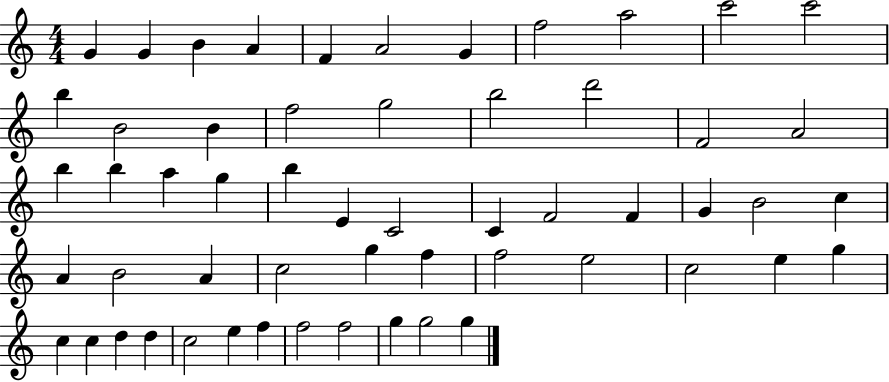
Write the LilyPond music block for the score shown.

{
  \clef treble
  \numericTimeSignature
  \time 4/4
  \key c \major
  g'4 g'4 b'4 a'4 | f'4 a'2 g'4 | f''2 a''2 | c'''2 c'''2 | \break b''4 b'2 b'4 | f''2 g''2 | b''2 d'''2 | f'2 a'2 | \break b''4 b''4 a''4 g''4 | b''4 e'4 c'2 | c'4 f'2 f'4 | g'4 b'2 c''4 | \break a'4 b'2 a'4 | c''2 g''4 f''4 | f''2 e''2 | c''2 e''4 g''4 | \break c''4 c''4 d''4 d''4 | c''2 e''4 f''4 | f''2 f''2 | g''4 g''2 g''4 | \break \bar "|."
}